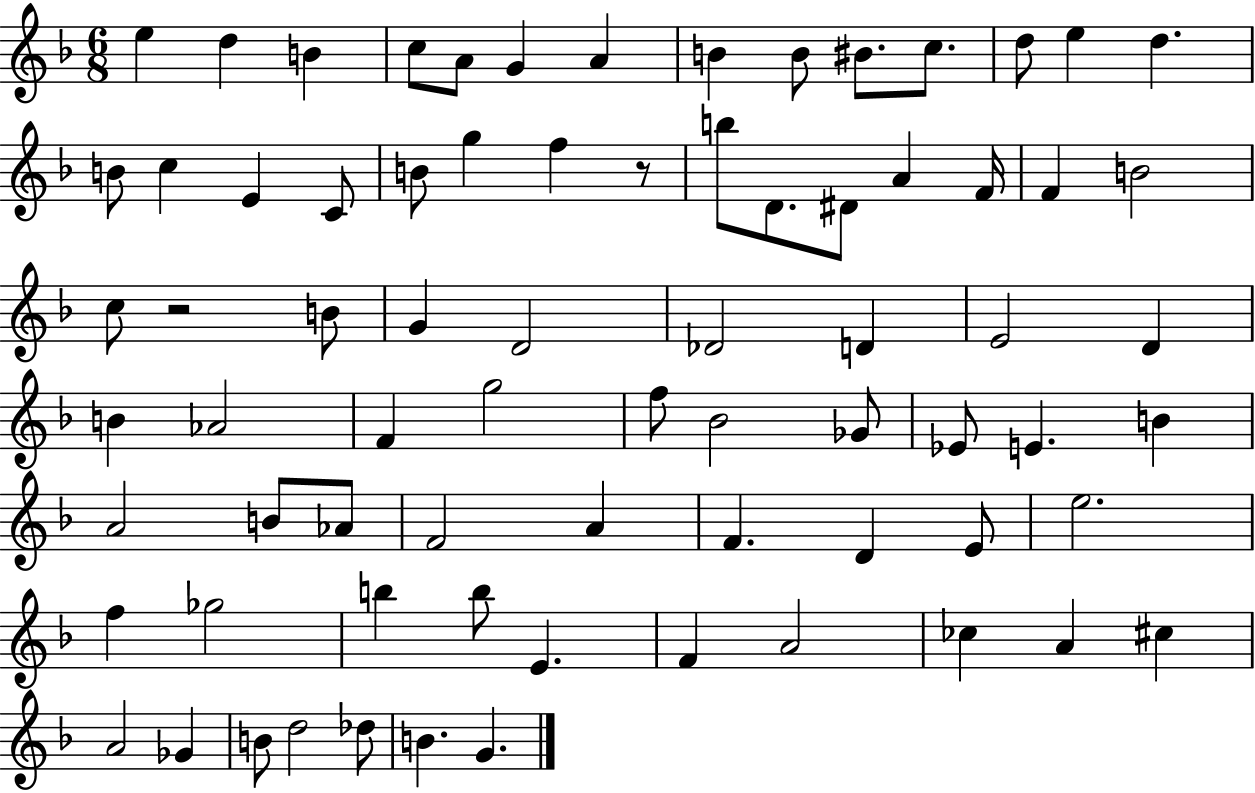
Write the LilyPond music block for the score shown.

{
  \clef treble
  \numericTimeSignature
  \time 6/8
  \key f \major
  e''4 d''4 b'4 | c''8 a'8 g'4 a'4 | b'4 b'8 bis'8. c''8. | d''8 e''4 d''4. | \break b'8 c''4 e'4 c'8 | b'8 g''4 f''4 r8 | b''8 d'8. dis'8 a'4 f'16 | f'4 b'2 | \break c''8 r2 b'8 | g'4 d'2 | des'2 d'4 | e'2 d'4 | \break b'4 aes'2 | f'4 g''2 | f''8 bes'2 ges'8 | ees'8 e'4. b'4 | \break a'2 b'8 aes'8 | f'2 a'4 | f'4. d'4 e'8 | e''2. | \break f''4 ges''2 | b''4 b''8 e'4. | f'4 a'2 | ces''4 a'4 cis''4 | \break a'2 ges'4 | b'8 d''2 des''8 | b'4. g'4. | \bar "|."
}